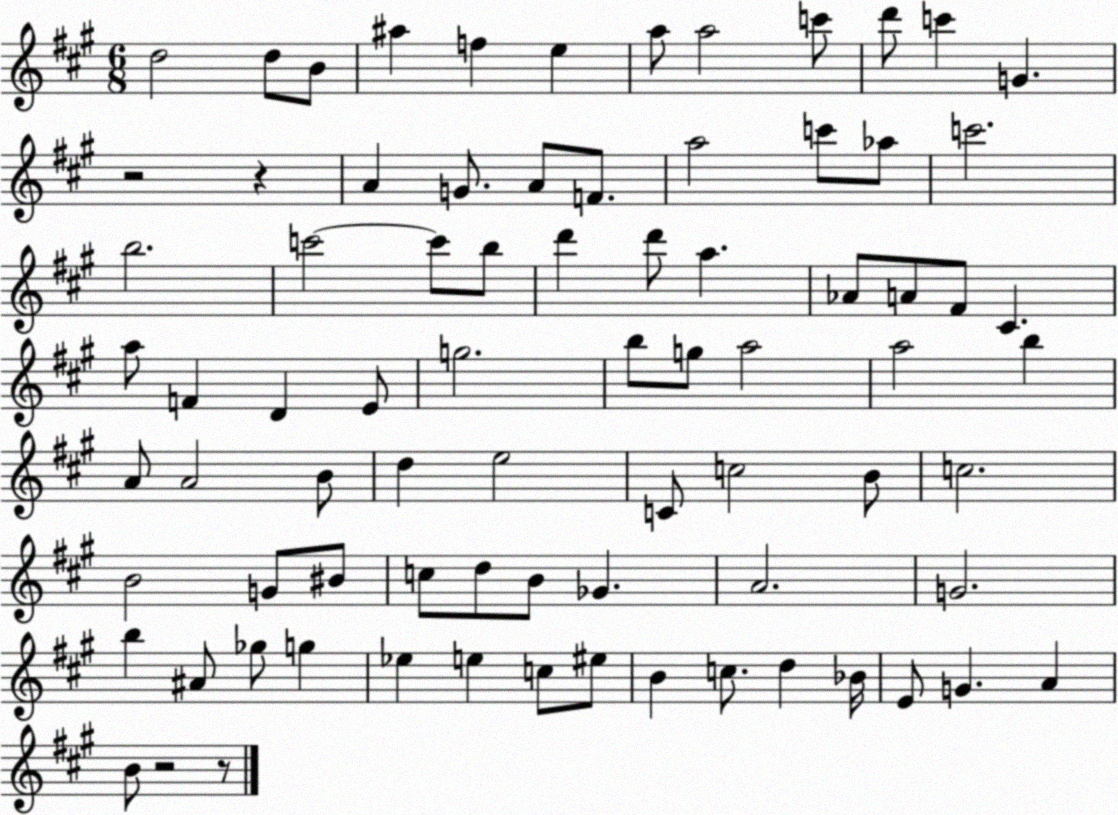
X:1
T:
M:6/8
L:1/8
K:A
d4 d B | ^a2 =f2 e2 | a a4 =c' | d' =c'2 =G3 |
z4 z2 | A2 =G3/2 A =F3/2 | a4 =c' _a | =c'6 |
b6 | =c'4- =c' b | d'2 d' a3 | _A =A F C3 |
a =F2 D2 E | =g6 | b =g a4 | a4 b2 |
A A4 B | d2 e4 | =C =c4 B | =c6 |
B4 =G ^B | =c d B _G3 | A6 | =G6 |
b2 ^A _g =g2 | _e2 =e2 =c ^e | B2 =c3/2 d2 _B/2 | E =G3 A2 |
B z4 z |]